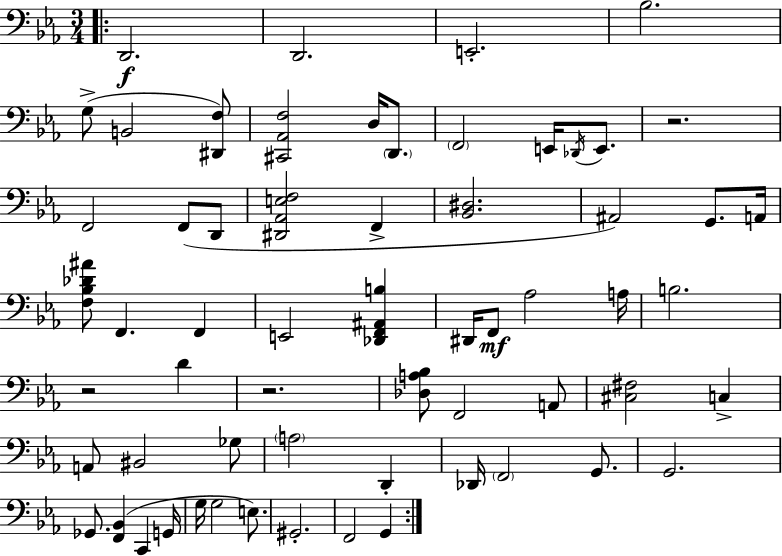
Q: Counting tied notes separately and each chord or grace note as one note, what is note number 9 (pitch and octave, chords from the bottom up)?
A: D3